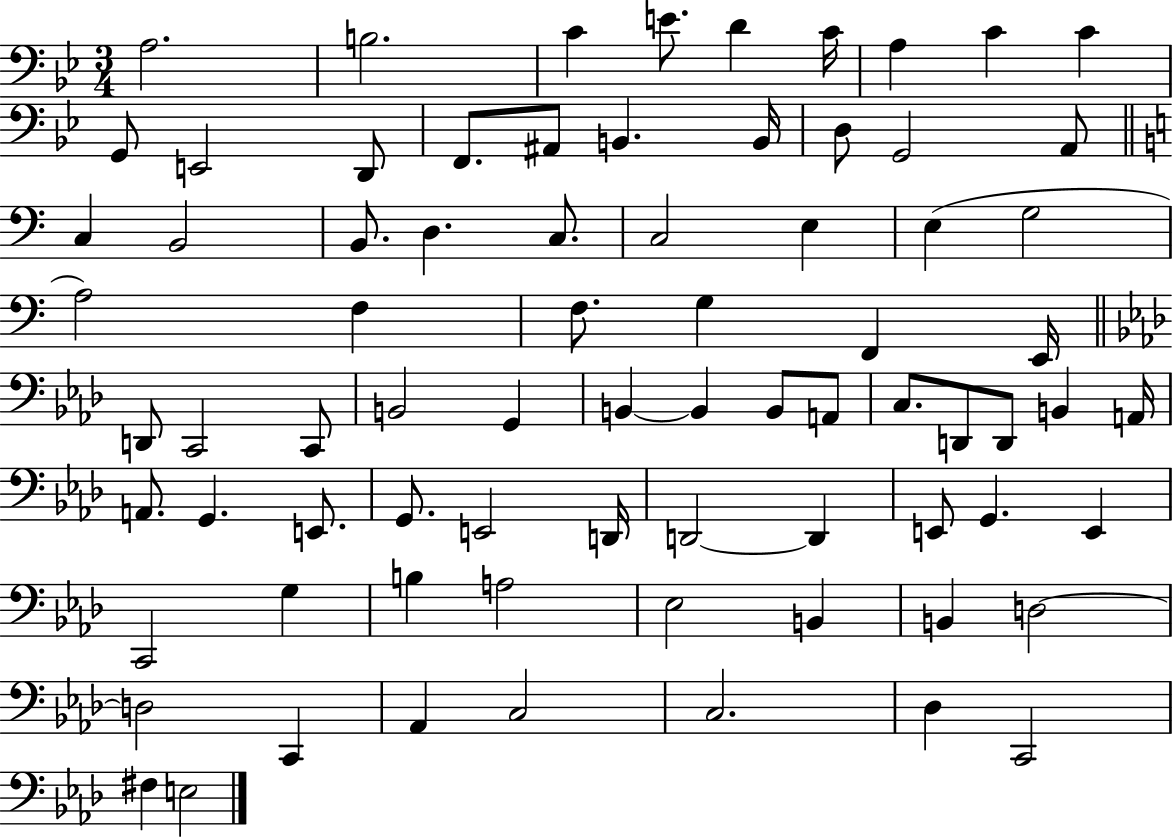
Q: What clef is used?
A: bass